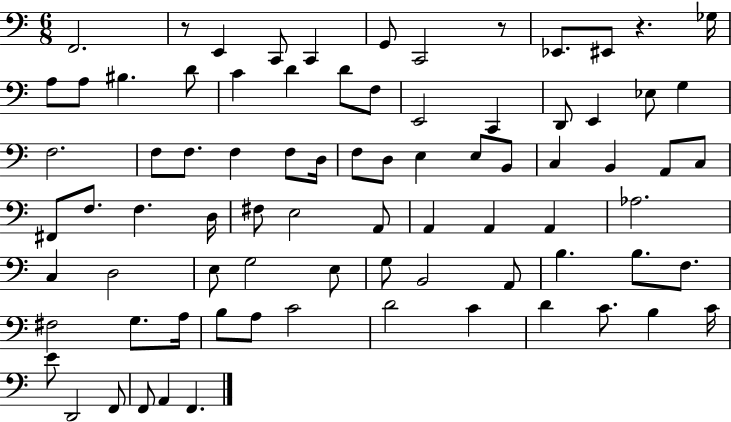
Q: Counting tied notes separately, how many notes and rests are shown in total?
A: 81